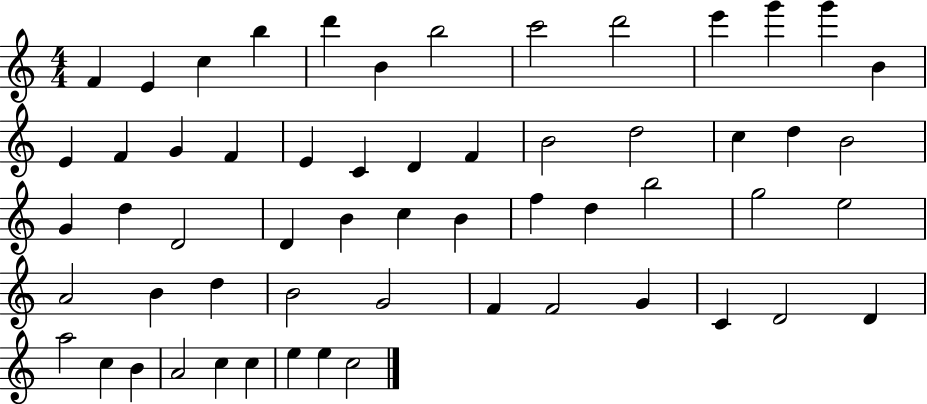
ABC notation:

X:1
T:
M:4/4
L:1/8
K:C
F2 E2 c2 b2 | d'2 B2 b4 | c'4 d'4 | e'2 g'2 g'2 B2 |
E2 F2 G2 F2 | E2 C2 D2 F2 | B4 d4 | c2 d2 B4 |
G2 d2 D4 | D2 B2 c2 B2 | f2 d2 b4 | g4 e4 |
A4 B2 d2 | B4 G4 | F2 F4 G2 | C2 D4 D2 |
a4 c2 B2 | A4 c2 c2 | e2 e2 c4 |]